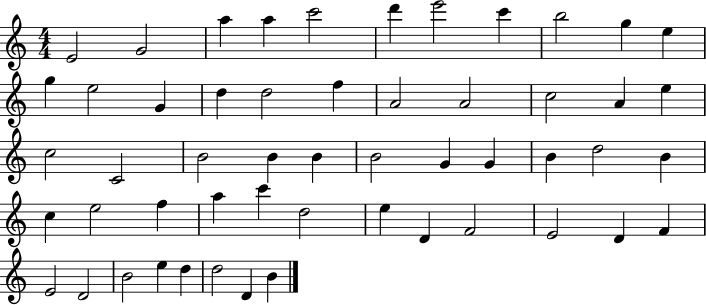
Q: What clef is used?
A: treble